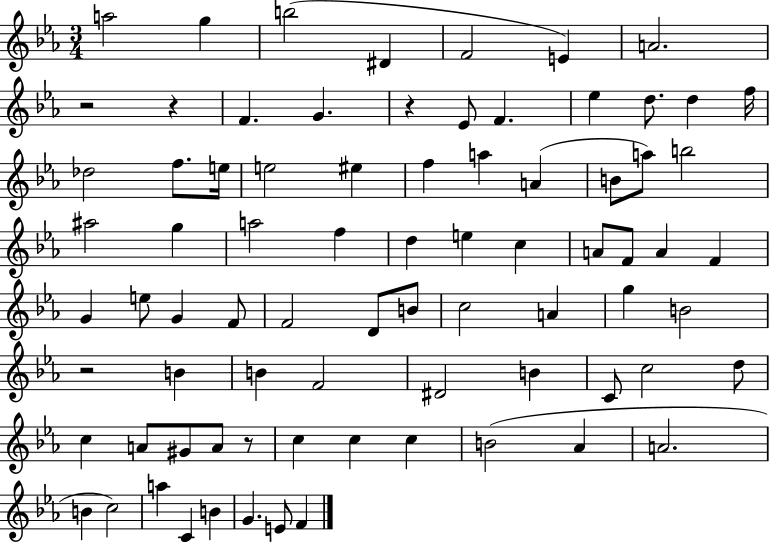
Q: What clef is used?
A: treble